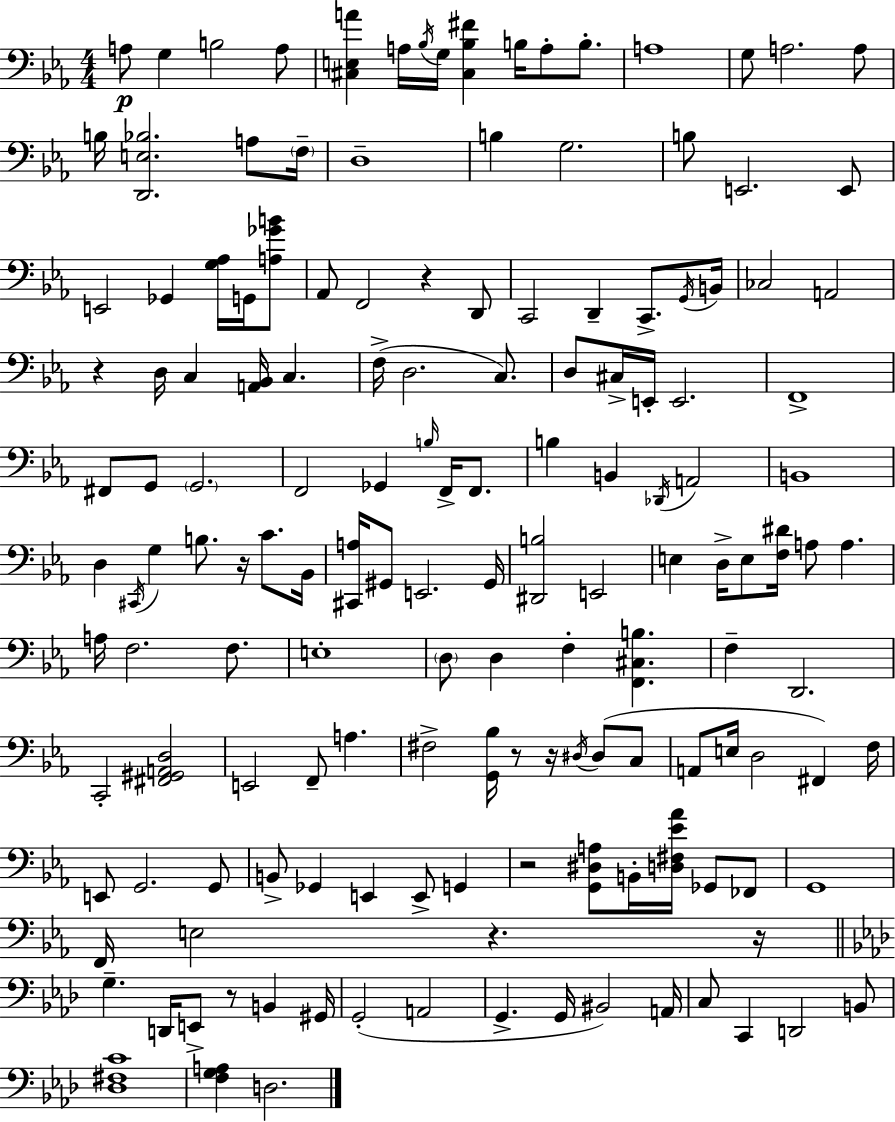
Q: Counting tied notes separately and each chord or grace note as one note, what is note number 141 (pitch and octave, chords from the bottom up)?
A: [Db3,F#3,C4]